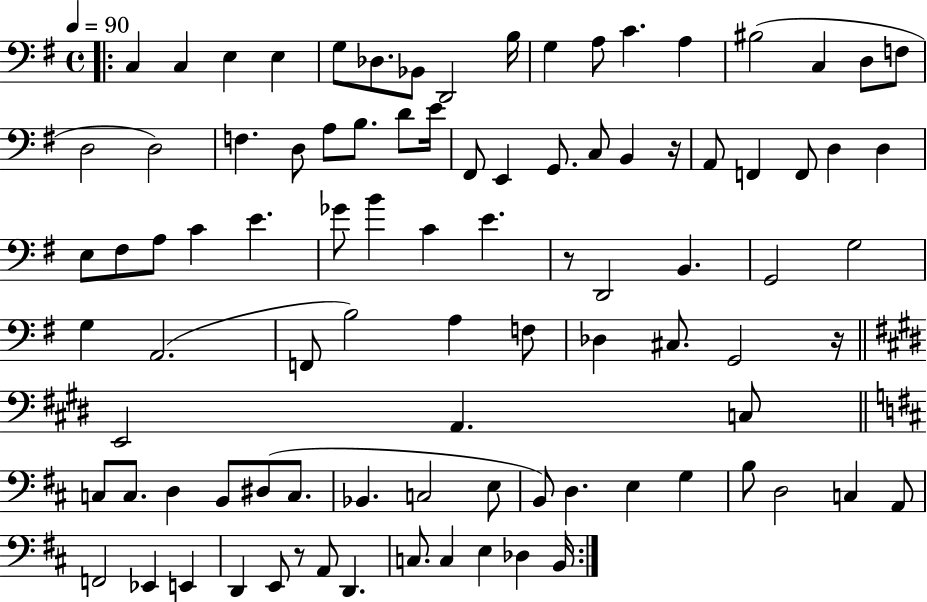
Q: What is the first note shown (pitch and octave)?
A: C3